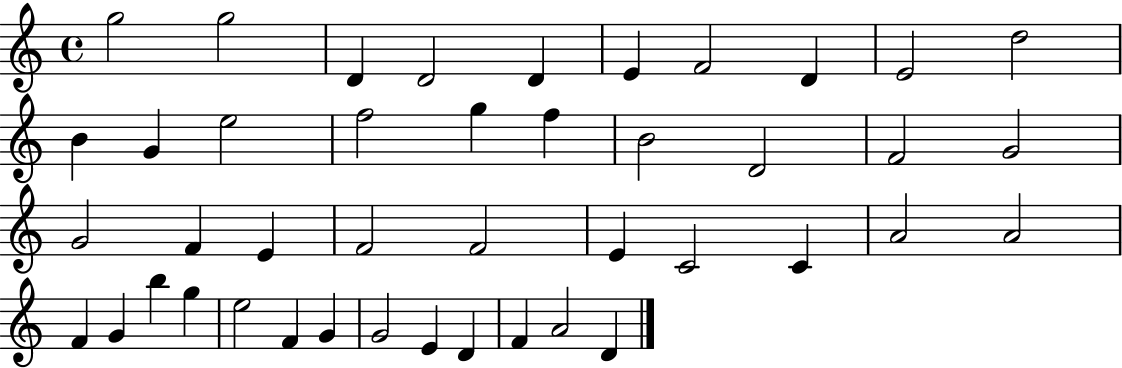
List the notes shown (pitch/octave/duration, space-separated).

G5/h G5/h D4/q D4/h D4/q E4/q F4/h D4/q E4/h D5/h B4/q G4/q E5/h F5/h G5/q F5/q B4/h D4/h F4/h G4/h G4/h F4/q E4/q F4/h F4/h E4/q C4/h C4/q A4/h A4/h F4/q G4/q B5/q G5/q E5/h F4/q G4/q G4/h E4/q D4/q F4/q A4/h D4/q